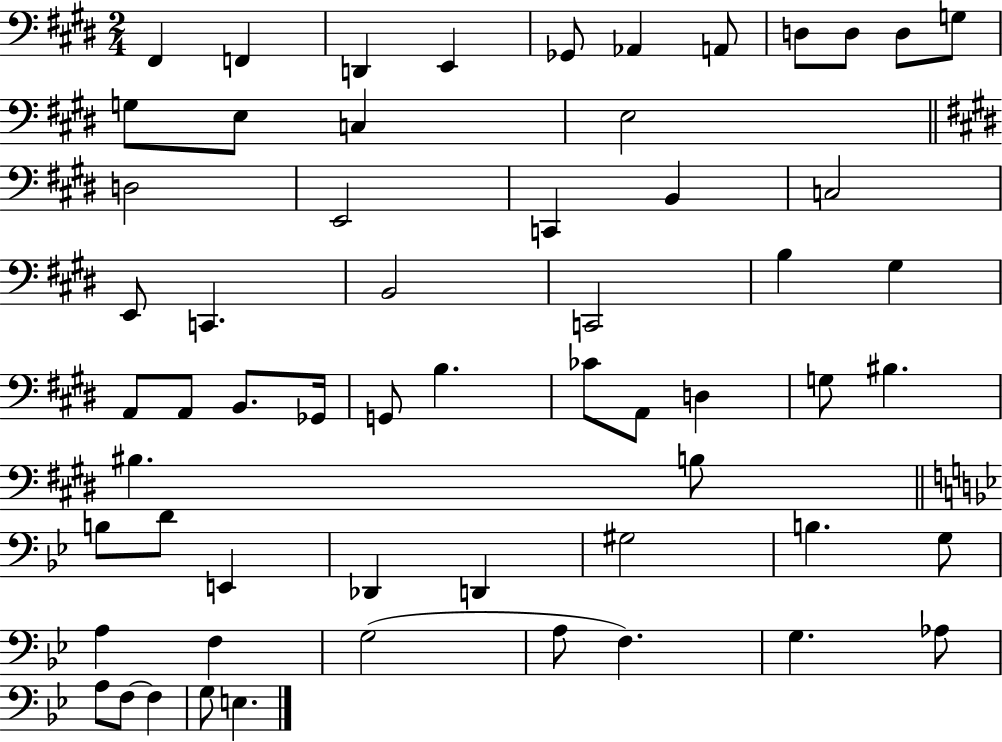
X:1
T:
M:2/4
L:1/8
K:E clef=bass
F,,2 =F,,2 | =D,,2 E,,2 | _G,, _A,,2 =A,, | =D, =D, =D, =G, |
=G, E, =C,2 | E,4 ||
K:E clef=bass
=D,4 | E,,4 | =C,,2 B,,2 | =C,4 |
E,, =C,,3 | B,,4 | =C,,4 | B,2 G,2 |
A,, A,, B,,3/2 _G,,/2 | =G,, B,3 | _C A,, =D,2 | =G, ^B,3 |
^B,3 =B, ||
K:Bb clef=bass
=B, D =E,,2 | _D,,2 =D,,2 | ^G,4 | =B,3 G, |
A,2 F,2 | (G,4 | A, F,3) | G,3 _A, |
A, F,- F,2 | G, =E,3 |]